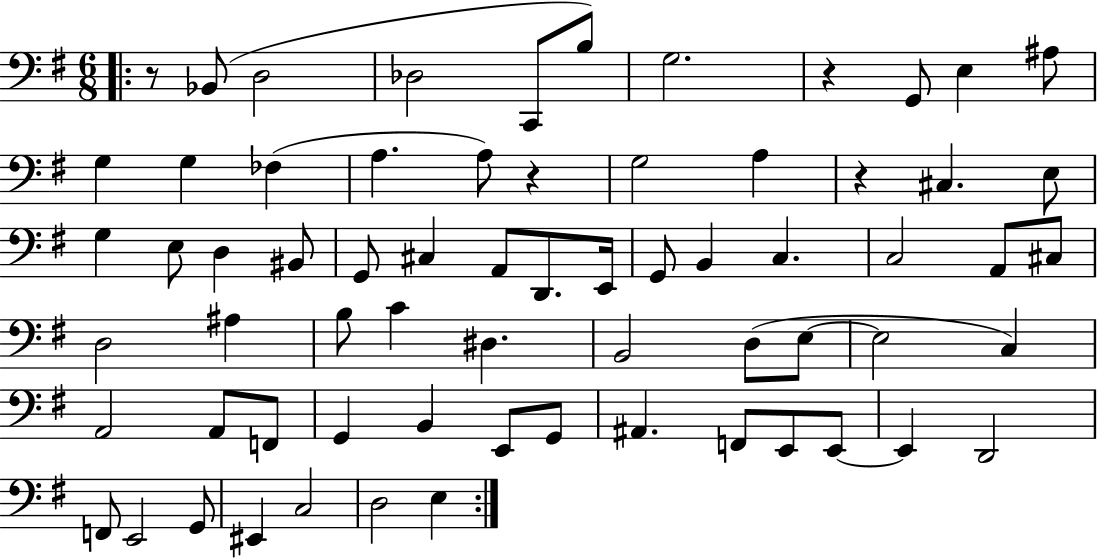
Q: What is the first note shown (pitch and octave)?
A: Bb2